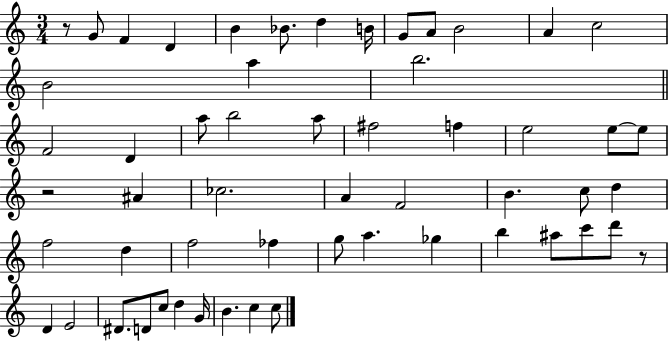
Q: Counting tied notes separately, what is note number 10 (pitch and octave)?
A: B4